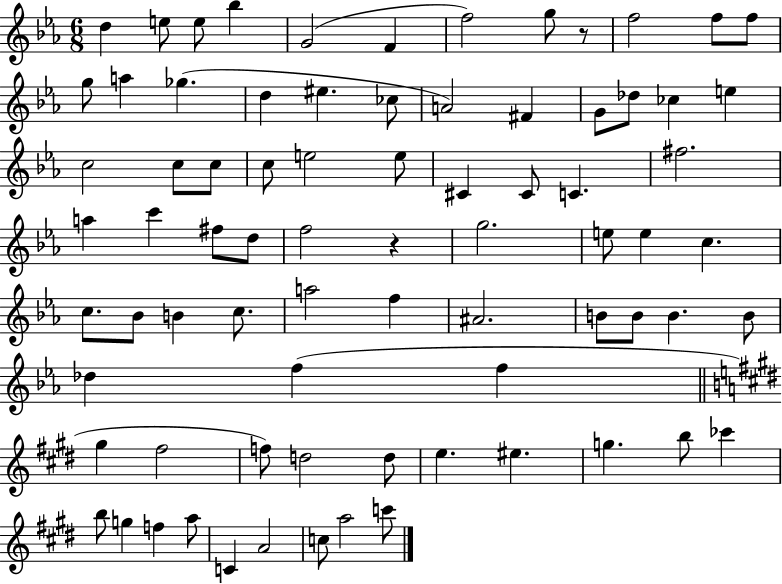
{
  \clef treble
  \numericTimeSignature
  \time 6/8
  \key ees \major
  d''4 e''8 e''8 bes''4 | g'2( f'4 | f''2) g''8 r8 | f''2 f''8 f''8 | \break g''8 a''4 ges''4.( | d''4 eis''4. ces''8 | a'2) fis'4 | g'8 des''8 ces''4 e''4 | \break c''2 c''8 c''8 | c''8 e''2 e''8 | cis'4 cis'8 c'4. | fis''2. | \break a''4 c'''4 fis''8 d''8 | f''2 r4 | g''2. | e''8 e''4 c''4. | \break c''8. bes'8 b'4 c''8. | a''2 f''4 | ais'2. | b'8 b'8 b'4. b'8 | \break des''4 f''4( f''4 | \bar "||" \break \key e \major gis''4 fis''2 | f''8) d''2 d''8 | e''4. eis''4. | g''4. b''8 ces'''4 | \break b''8 g''4 f''4 a''8 | c'4 a'2 | c''8 a''2 c'''8 | \bar "|."
}